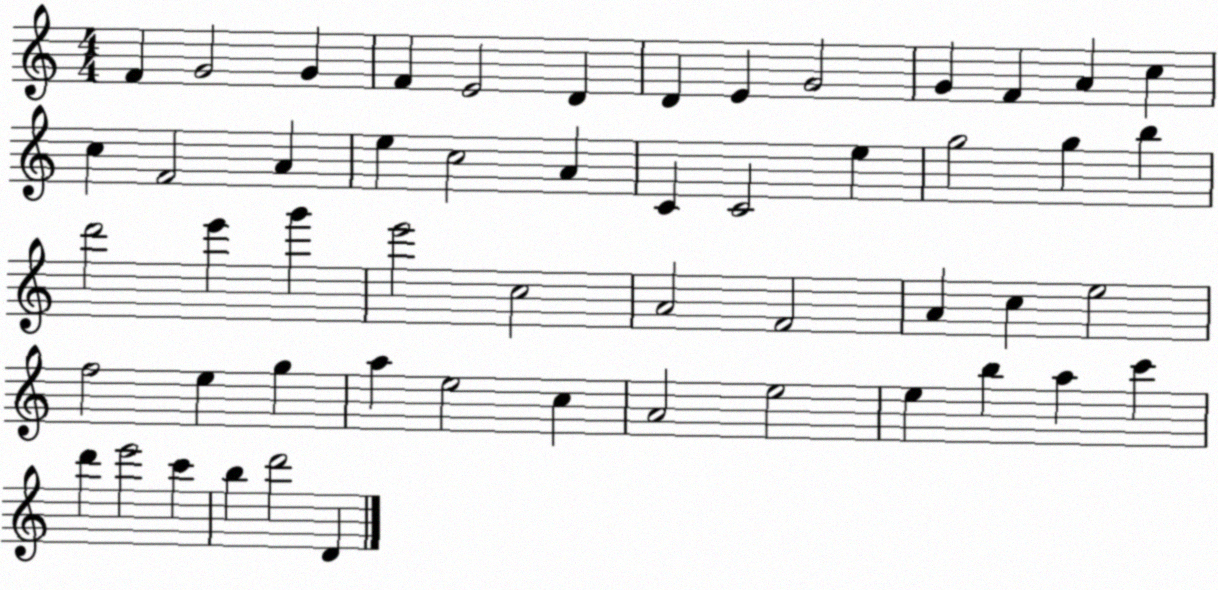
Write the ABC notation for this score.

X:1
T:
M:4/4
L:1/8
K:C
F2 G4 G2 | F2 E4 D2 | D2 E2 G4 | G2 F2 A2 c2 |
c2 F4 A2 | e2 c4 A2 | C2 C4 e2 | g4 g2 b2 |
d'4 e'2 g'2 | e'4 c4 | A4 F4 | A2 c2 e4 |
f4 e2 g2 | a2 e4 c2 | A4 e4 | e2 b2 a2 c'2 |
d'2 e'4 c'2 | b2 d'4 D2 |]